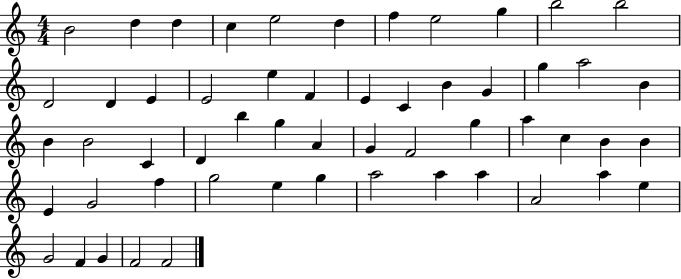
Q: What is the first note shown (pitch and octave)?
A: B4